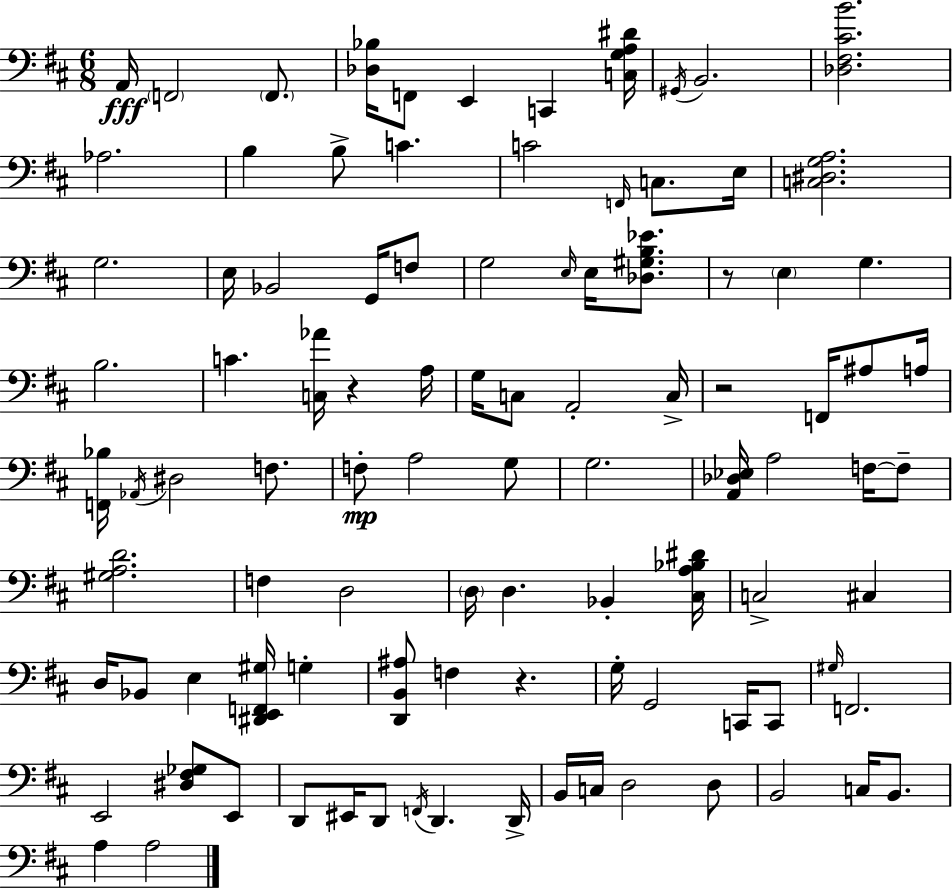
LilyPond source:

{
  \clef bass
  \numericTimeSignature
  \time 6/8
  \key d \major
  a,16\fff \parenthesize f,2 \parenthesize f,8. | <des bes>16 f,8 e,4 c,4 <c g a dis'>16 | \acciaccatura { gis,16 } b,2. | <des fis cis' b'>2. | \break aes2. | b4 b8-> c'4. | c'2 \grace { f,16 } c8. e16 | <c dis g a>2. | \break g2. | e16 bes,2 g,16 f8 | g2 \grace { e16 } e16 <des gis b ees'>8. | r8 \parenthesize e4 g4. | \break b2. | c'4. <c aes'>16 r4 a16 | g16 c8 a,2-. c16-> | r2 f,16 ais8 a16 | \break <f, bes>16 \acciaccatura { aes,16 } dis2 f8. | f8-.\mp a2 g8 | g2. | <a, des ees>16 a2 f16~ f8-- | \break <gis a d'>2. | f4 d2 | \parenthesize d16 d4. bes,4-. <cis a bes dis'>16 | c2-> cis4 | \break d16 bes,8 e4 <dis, e, f, gis>16 g4-. | <d, b, ais>8 f4 r4. | g16-. g,2 c,16 c,8 | \grace { gis16 } f,2. | \break e,2 <dis fis ges>8 e,8 | d,8 eis,16 d,8 \acciaccatura { f,16 } d,4. d,16-> | b,16 c16 d2 d8 | b,2 c16 b,8. | \break a4 a2 | \bar "|."
}